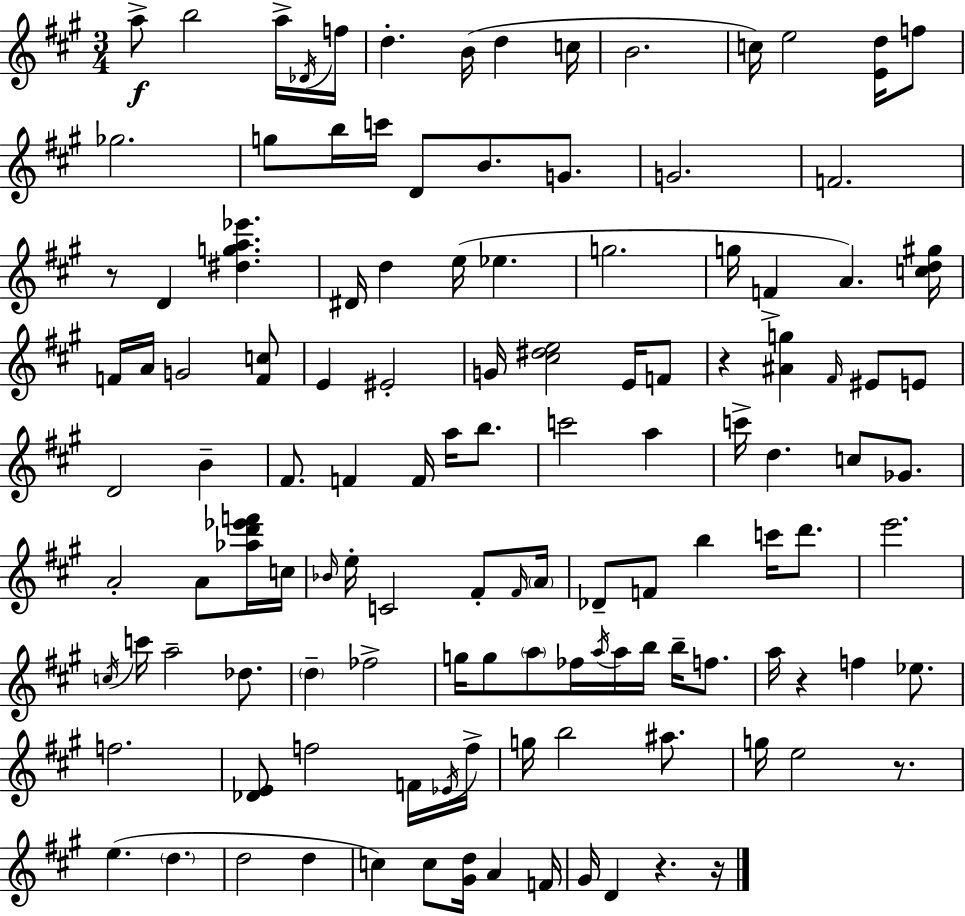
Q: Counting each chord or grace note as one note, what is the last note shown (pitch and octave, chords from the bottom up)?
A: D4